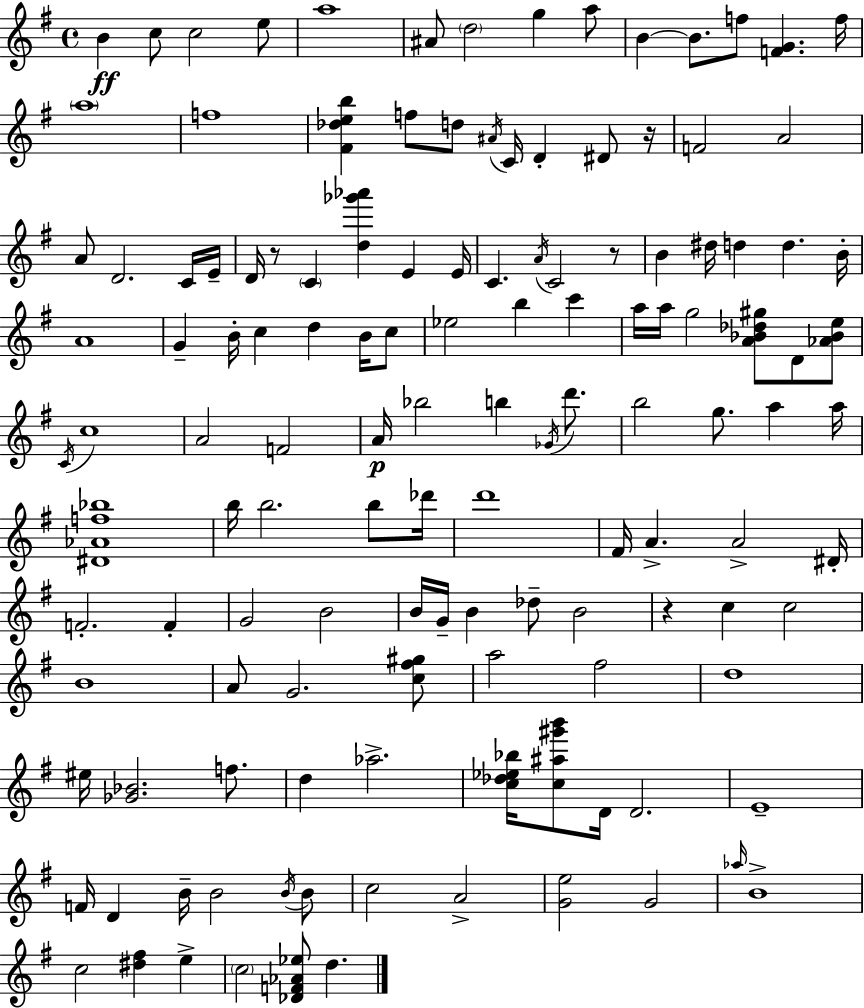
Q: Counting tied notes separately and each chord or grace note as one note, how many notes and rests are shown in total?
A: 131